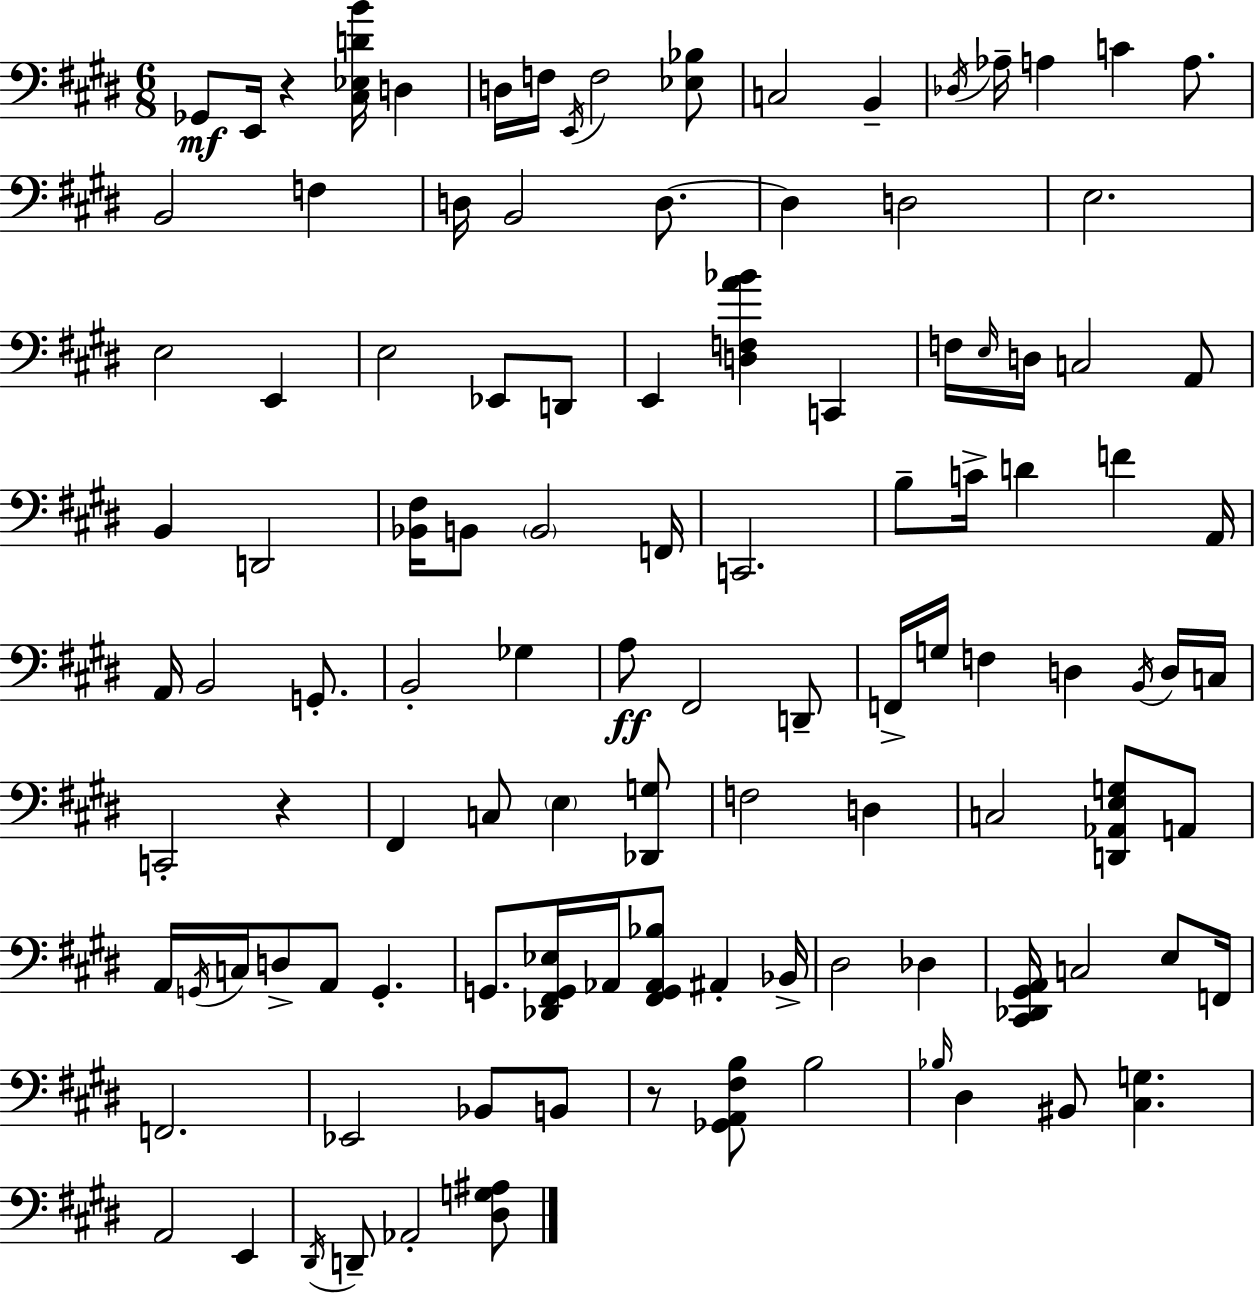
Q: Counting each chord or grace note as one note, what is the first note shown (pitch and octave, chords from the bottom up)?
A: Gb2